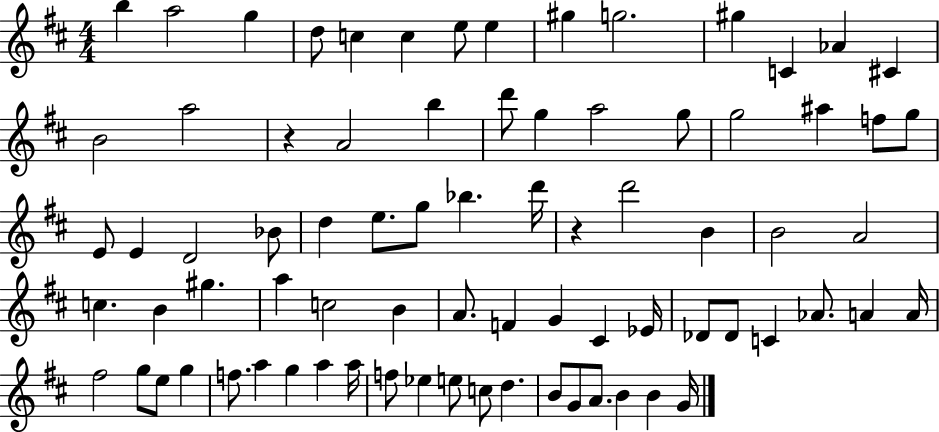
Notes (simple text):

B5/q A5/h G5/q D5/e C5/q C5/q E5/e E5/q G#5/q G5/h. G#5/q C4/q Ab4/q C#4/q B4/h A5/h R/q A4/h B5/q D6/e G5/q A5/h G5/e G5/h A#5/q F5/e G5/e E4/e E4/q D4/h Bb4/e D5/q E5/e. G5/e Bb5/q. D6/s R/q D6/h B4/q B4/h A4/h C5/q. B4/q G#5/q. A5/q C5/h B4/q A4/e. F4/q G4/q C#4/q Eb4/s Db4/e Db4/e C4/q Ab4/e. A4/q A4/s F#5/h G5/e E5/e G5/q F5/e. A5/q G5/q A5/q A5/s F5/e Eb5/q E5/e C5/e D5/q. B4/e G4/e A4/e. B4/q B4/q G4/s